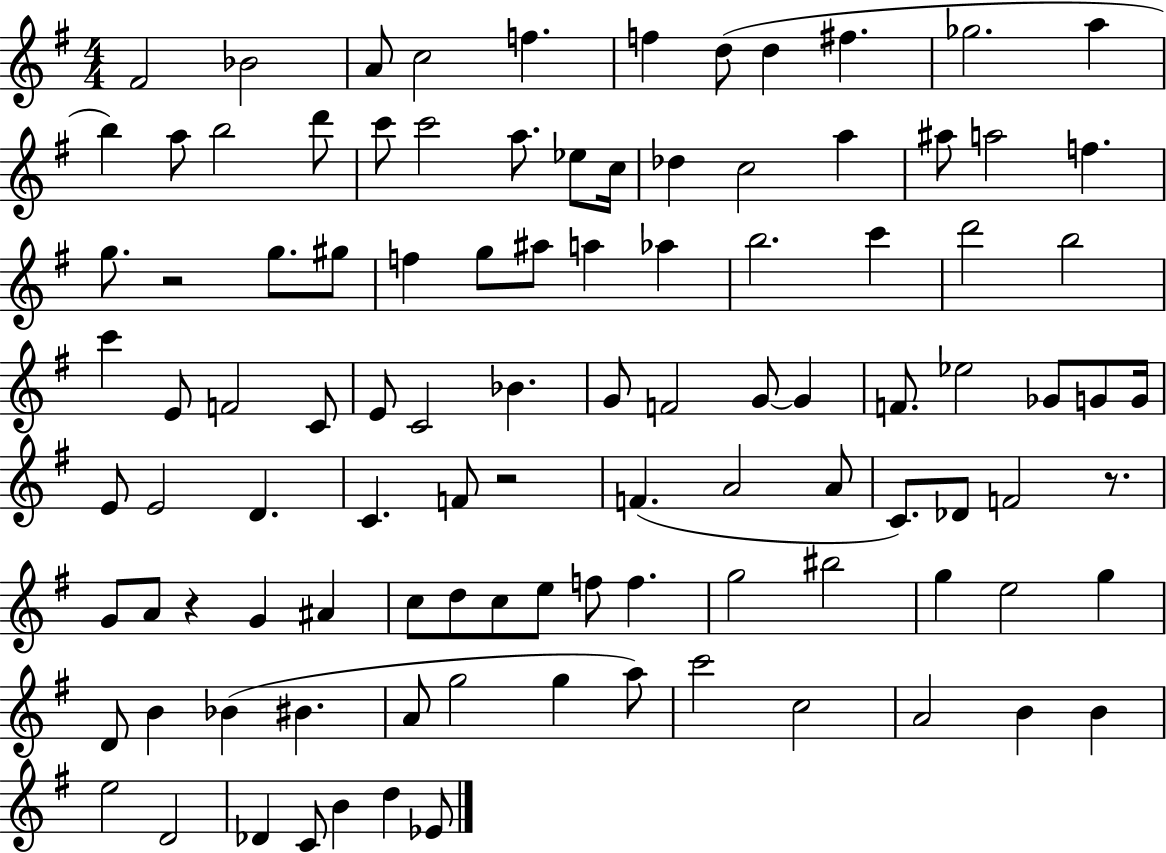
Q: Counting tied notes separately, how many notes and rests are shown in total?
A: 104